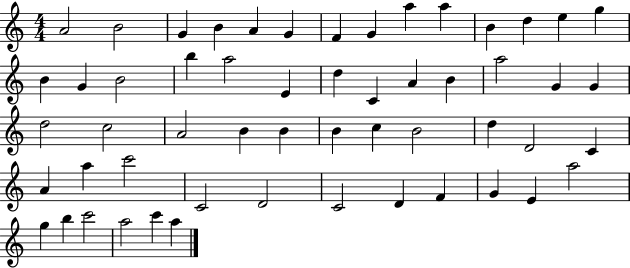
A4/h B4/h G4/q B4/q A4/q G4/q F4/q G4/q A5/q A5/q B4/q D5/q E5/q G5/q B4/q G4/q B4/h B5/q A5/h E4/q D5/q C4/q A4/q B4/q A5/h G4/q G4/q D5/h C5/h A4/h B4/q B4/q B4/q C5/q B4/h D5/q D4/h C4/q A4/q A5/q C6/h C4/h D4/h C4/h D4/q F4/q G4/q E4/q A5/h G5/q B5/q C6/h A5/h C6/q A5/q